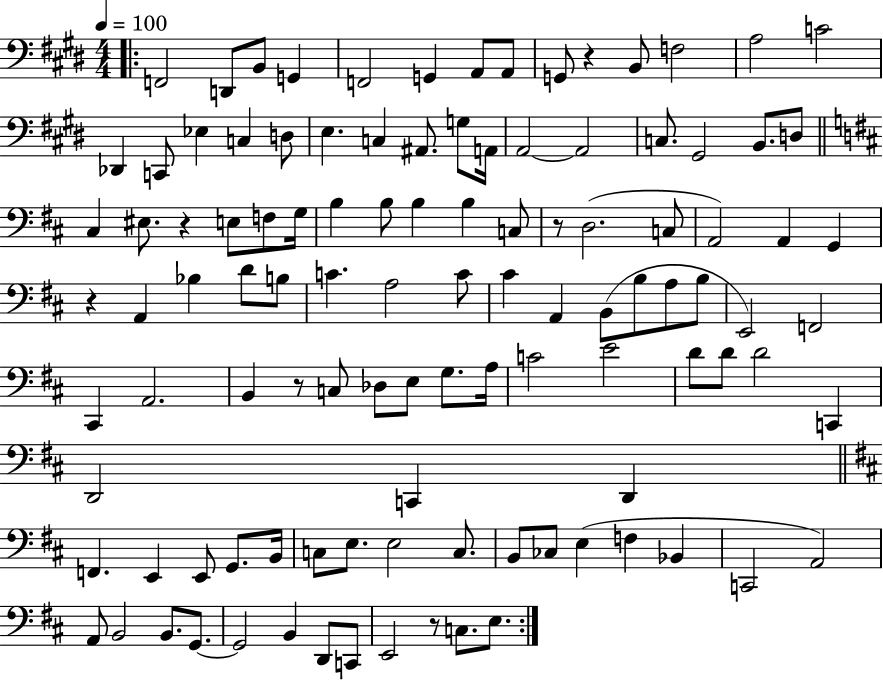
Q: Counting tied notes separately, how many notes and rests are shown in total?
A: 109